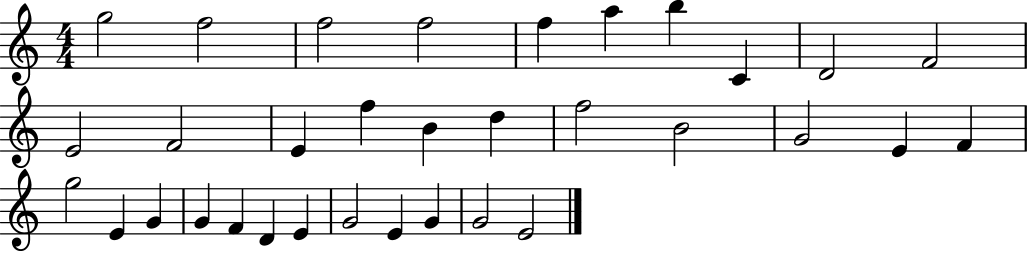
G5/h F5/h F5/h F5/h F5/q A5/q B5/q C4/q D4/h F4/h E4/h F4/h E4/q F5/q B4/q D5/q F5/h B4/h G4/h E4/q F4/q G5/h E4/q G4/q G4/q F4/q D4/q E4/q G4/h E4/q G4/q G4/h E4/h